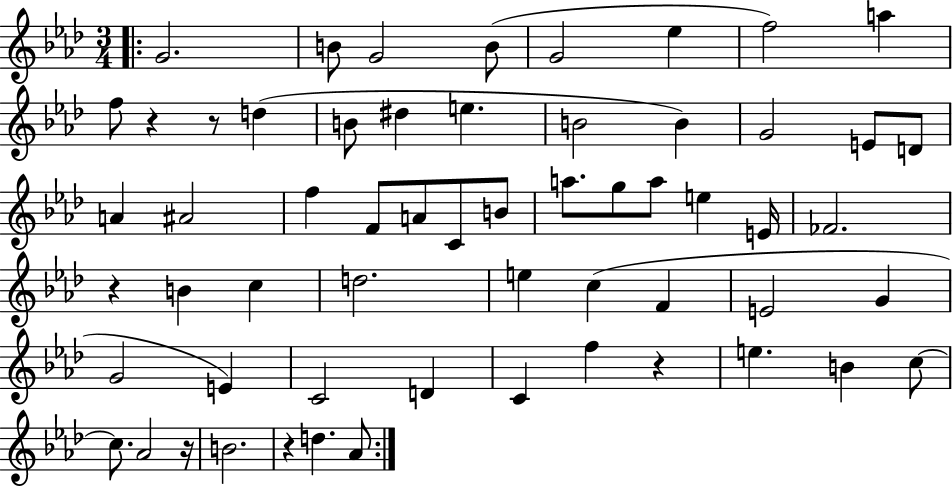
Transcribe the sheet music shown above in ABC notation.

X:1
T:
M:3/4
L:1/8
K:Ab
|: G6 | =B G4 (=B | G4 e2 | f4) =a2 |
f z2 z (=d2 | =B ^d2 =e3 | =B4 =B2) | G4 =E =D |
=A2 ^A4 | f2 F =A C =B | =a3/2 g =a =e2 =E/2 | _F6 |
z2 =B2 c2 | =d6 | =e2 (c2 F2 | =E4 G2 |
G4 =E2) | C4 =D2 | C2 f2 z2 | =e3 =B2 c- |
c3/2 A4 z/2 | =B6 | z2 =d3 A :|